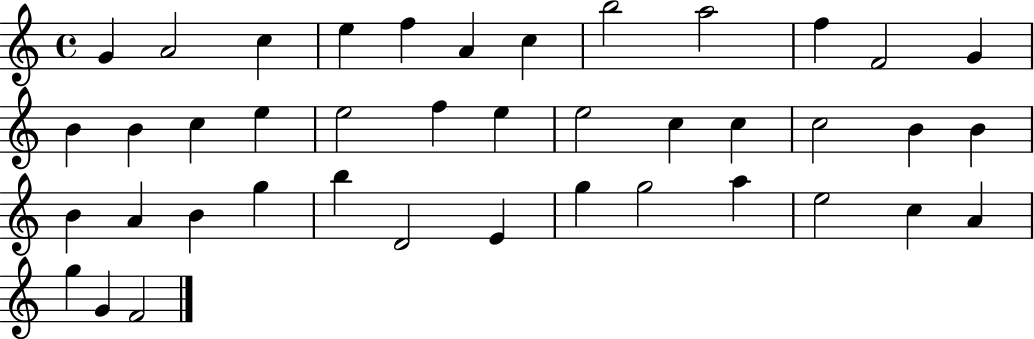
{
  \clef treble
  \time 4/4
  \defaultTimeSignature
  \key c \major
  g'4 a'2 c''4 | e''4 f''4 a'4 c''4 | b''2 a''2 | f''4 f'2 g'4 | \break b'4 b'4 c''4 e''4 | e''2 f''4 e''4 | e''2 c''4 c''4 | c''2 b'4 b'4 | \break b'4 a'4 b'4 g''4 | b''4 d'2 e'4 | g''4 g''2 a''4 | e''2 c''4 a'4 | \break g''4 g'4 f'2 | \bar "|."
}